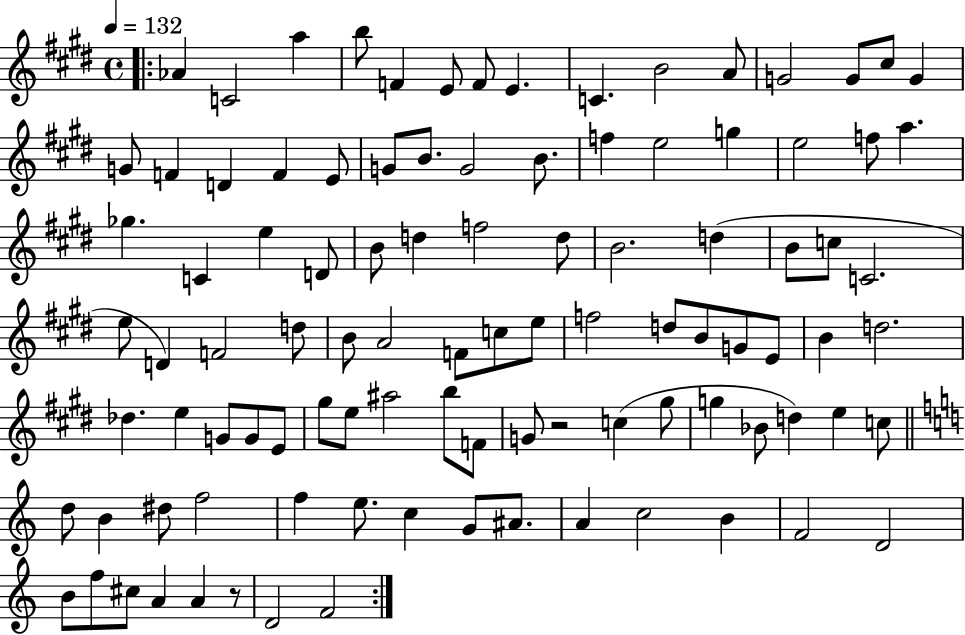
{
  \clef treble
  \time 4/4
  \defaultTimeSignature
  \key e \major
  \tempo 4 = 132
  \repeat volta 2 { \bar ".|:" aes'4 c'2 a''4 | b''8 f'4 e'8 f'8 e'4. | c'4. b'2 a'8 | g'2 g'8 cis''8 g'4 | \break g'8 f'4 d'4 f'4 e'8 | g'8 b'8. g'2 b'8. | f''4 e''2 g''4 | e''2 f''8 a''4. | \break ges''4. c'4 e''4 d'8 | b'8 d''4 f''2 d''8 | b'2. d''4( | b'8 c''8 c'2. | \break e''8 d'4) f'2 d''8 | b'8 a'2 f'8 c''8 e''8 | f''2 d''8 b'8 g'8 e'8 | b'4 d''2. | \break des''4. e''4 g'8 g'8 e'8 | gis''8 e''8 ais''2 b''8 f'8 | g'8 r2 c''4( gis''8 | g''4 bes'8 d''4) e''4 c''8 | \break \bar "||" \break \key c \major d''8 b'4 dis''8 f''2 | f''4 e''8. c''4 g'8 ais'8. | a'4 c''2 b'4 | f'2 d'2 | \break b'8 f''8 cis''8 a'4 a'4 r8 | d'2 f'2 | }
}